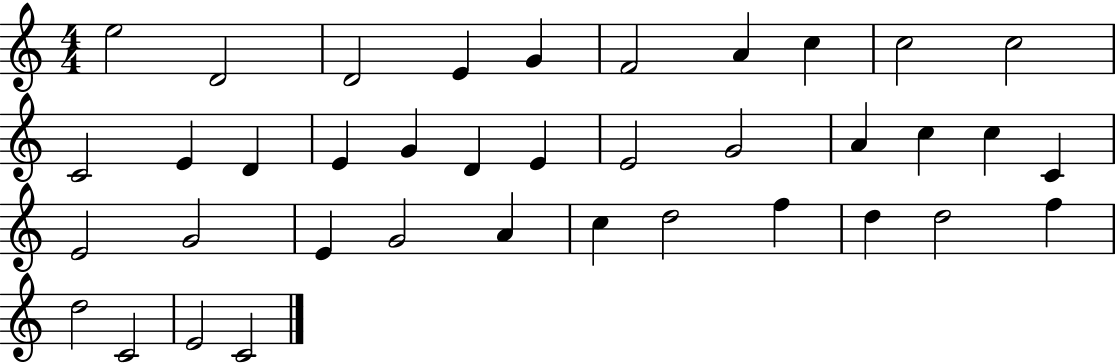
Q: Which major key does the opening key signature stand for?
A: C major